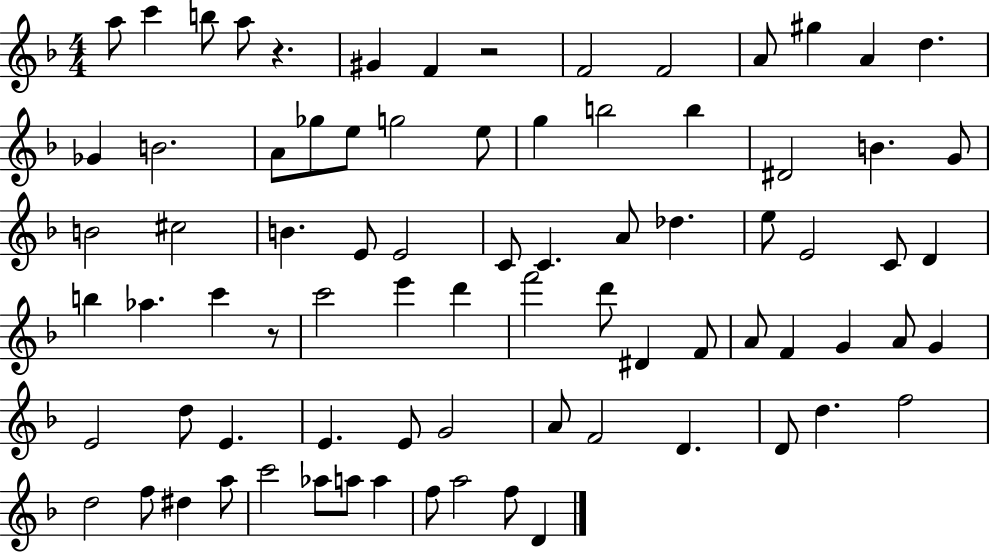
X:1
T:
M:4/4
L:1/8
K:F
a c'2 =b a z3 | ^G2 F2 z4 | F4 F4 | A ^g2 A2 d3 |
_G2 =B6 | A _g e =g4 e | g2 =b4 =b2 | ^D4 =B3 G |
=B4 ^c4 | =B3 E E4 | C C3 A _d3 | e E4 C D2 |
=b2 _a3 c'2 z | c'4 e'2 d'2 | f'4 d' ^D2 F | A F2 G2 A G2 |
E4 d E3 | E3 E G4 | A F4 D3 | D d3 f4 |
d4 f ^d2 a | c'4 _a =a =a2 | f a4 f D2 |]